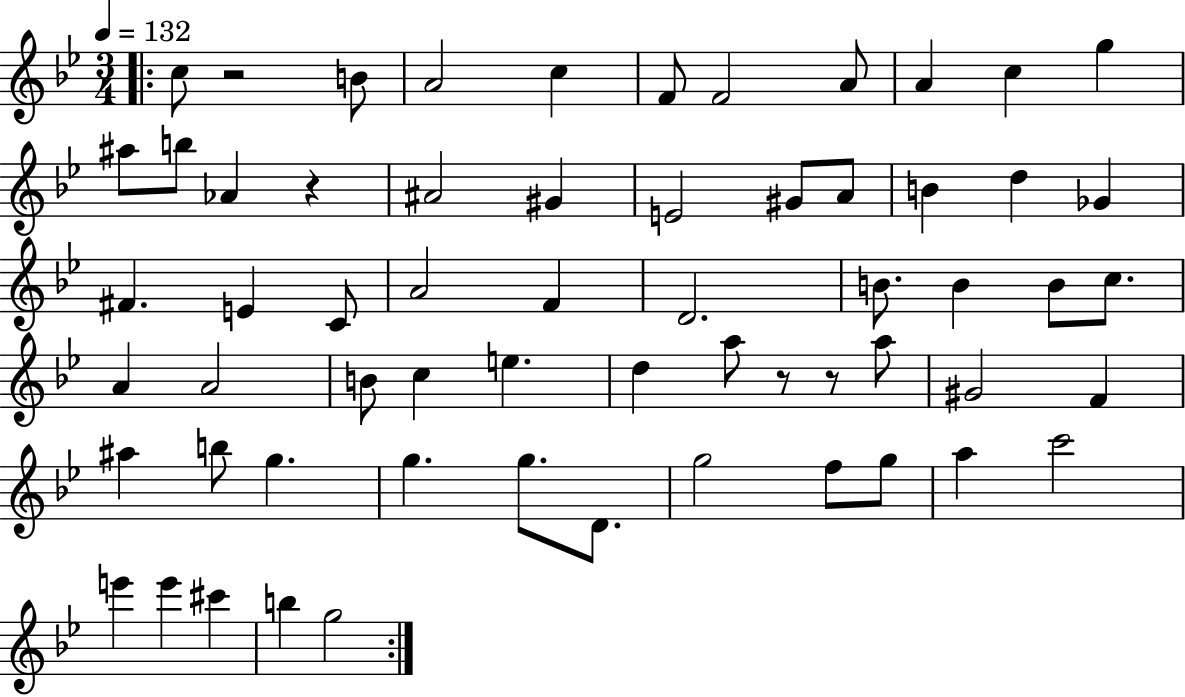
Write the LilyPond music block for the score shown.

{
  \clef treble
  \numericTimeSignature
  \time 3/4
  \key bes \major
  \tempo 4 = 132
  \repeat volta 2 { \bar ".|:" c''8 r2 b'8 | a'2 c''4 | f'8 f'2 a'8 | a'4 c''4 g''4 | \break ais''8 b''8 aes'4 r4 | ais'2 gis'4 | e'2 gis'8 a'8 | b'4 d''4 ges'4 | \break fis'4. e'4 c'8 | a'2 f'4 | d'2. | b'8. b'4 b'8 c''8. | \break a'4 a'2 | b'8 c''4 e''4. | d''4 a''8 r8 r8 a''8 | gis'2 f'4 | \break ais''4 b''8 g''4. | g''4. g''8. d'8. | g''2 f''8 g''8 | a''4 c'''2 | \break e'''4 e'''4 cis'''4 | b''4 g''2 | }
}